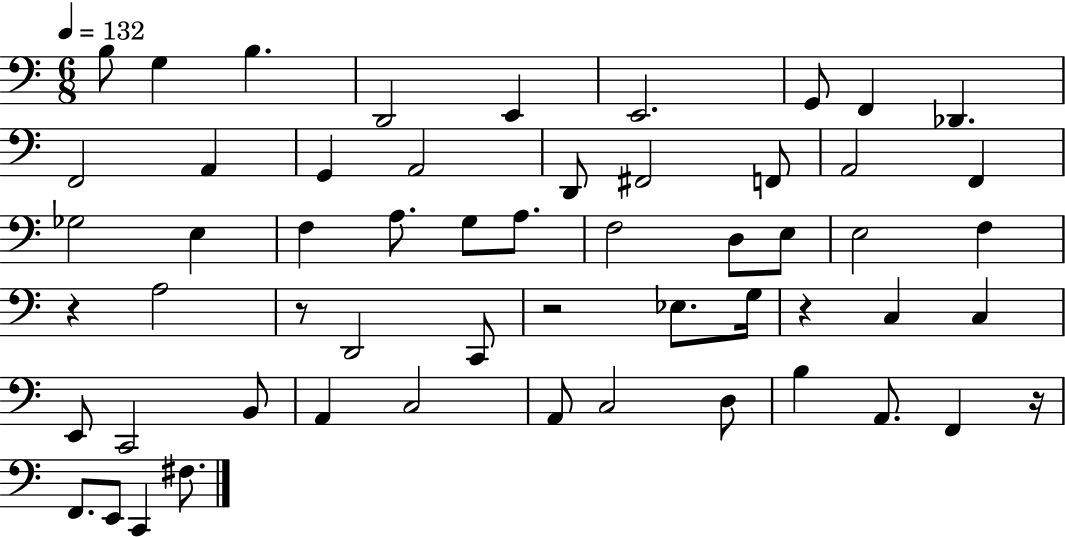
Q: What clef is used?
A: bass